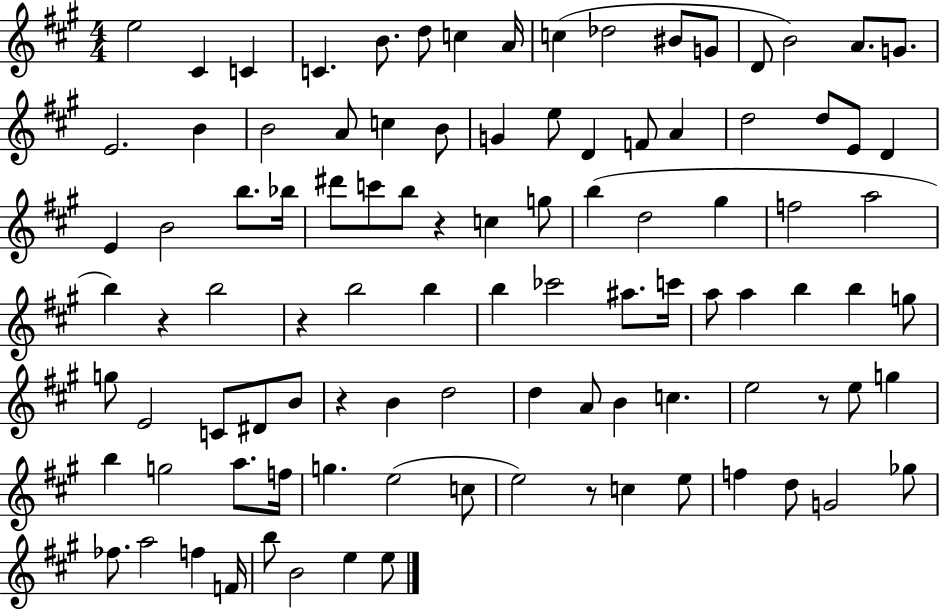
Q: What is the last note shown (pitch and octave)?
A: E5